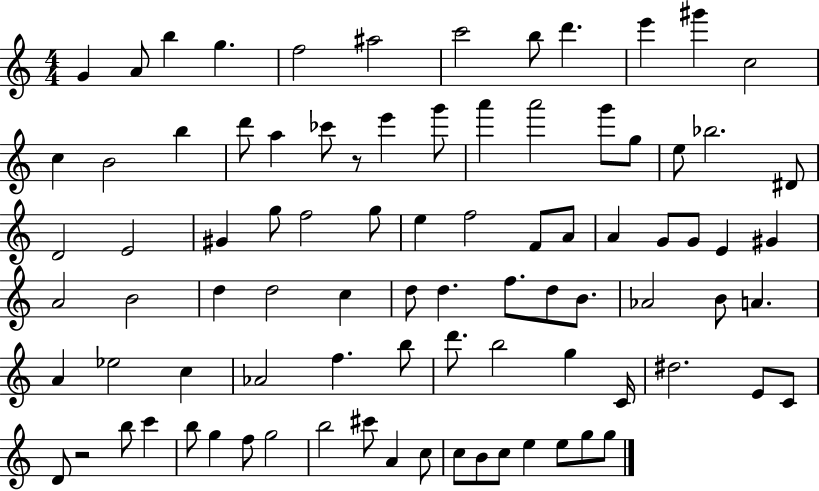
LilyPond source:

{
  \clef treble
  \numericTimeSignature
  \time 4/4
  \key c \major
  g'4 a'8 b''4 g''4. | f''2 ais''2 | c'''2 b''8 d'''4. | e'''4 gis'''4 c''2 | \break c''4 b'2 b''4 | d'''8 a''4 ces'''8 r8 e'''4 g'''8 | a'''4 a'''2 g'''8 g''8 | e''8 bes''2. dis'8 | \break d'2 e'2 | gis'4 g''8 f''2 g''8 | e''4 f''2 f'8 a'8 | a'4 g'8 g'8 e'4 gis'4 | \break a'2 b'2 | d''4 d''2 c''4 | d''8 d''4. f''8. d''8 b'8. | aes'2 b'8 a'4. | \break a'4 ees''2 c''4 | aes'2 f''4. b''8 | d'''8. b''2 g''4 c'16 | dis''2. e'8 c'8 | \break d'8 r2 b''8 c'''4 | b''8 g''4 f''8 g''2 | b''2 cis'''8 a'4 c''8 | c''8 b'8 c''8 e''4 e''8 g''8 g''8 | \break \bar "|."
}